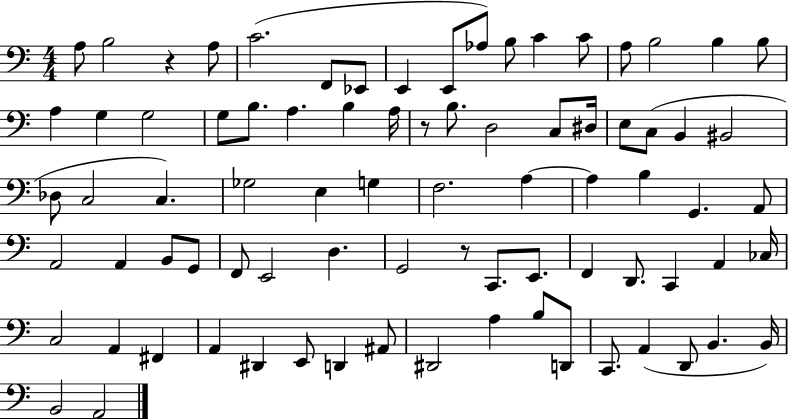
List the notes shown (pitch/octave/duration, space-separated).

A3/e B3/h R/q A3/e C4/h. F2/e Eb2/e E2/q E2/e Ab3/e B3/e C4/q C4/e A3/e B3/h B3/q B3/e A3/q G3/q G3/h G3/e B3/e. A3/q. B3/q A3/s R/e B3/e. D3/h C3/e D#3/s E3/e C3/e B2/q B#2/h Db3/e C3/h C3/q. Gb3/h E3/q G3/q F3/h. A3/q A3/q B3/q G2/q. A2/e A2/h A2/q B2/e G2/e F2/e E2/h D3/q. G2/h R/e C2/e. E2/e. F2/q D2/e. C2/q A2/q Cb3/s C3/h A2/q F#2/q A2/q D#2/q E2/e D2/q A#2/e D#2/h A3/q B3/e D2/e C2/e. A2/q D2/e B2/q. B2/s B2/h A2/h